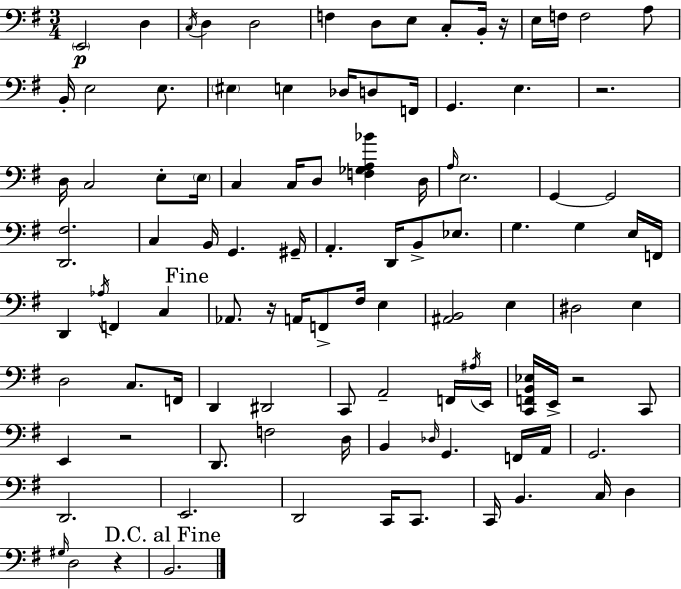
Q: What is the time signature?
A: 3/4